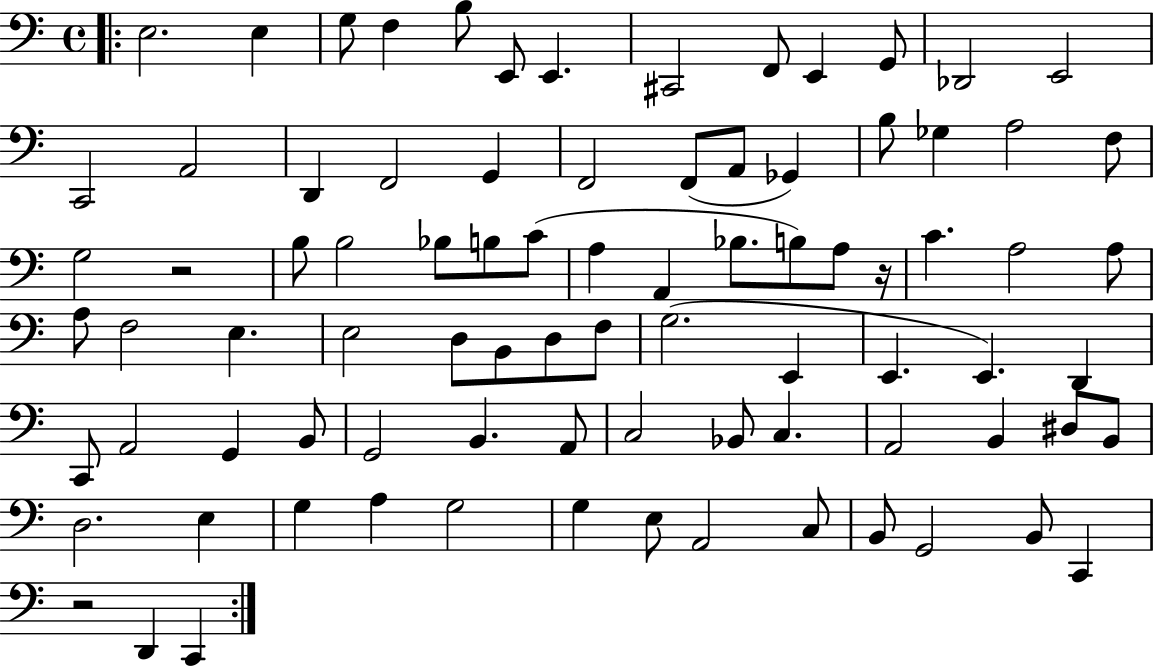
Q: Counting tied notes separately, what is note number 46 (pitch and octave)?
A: B2